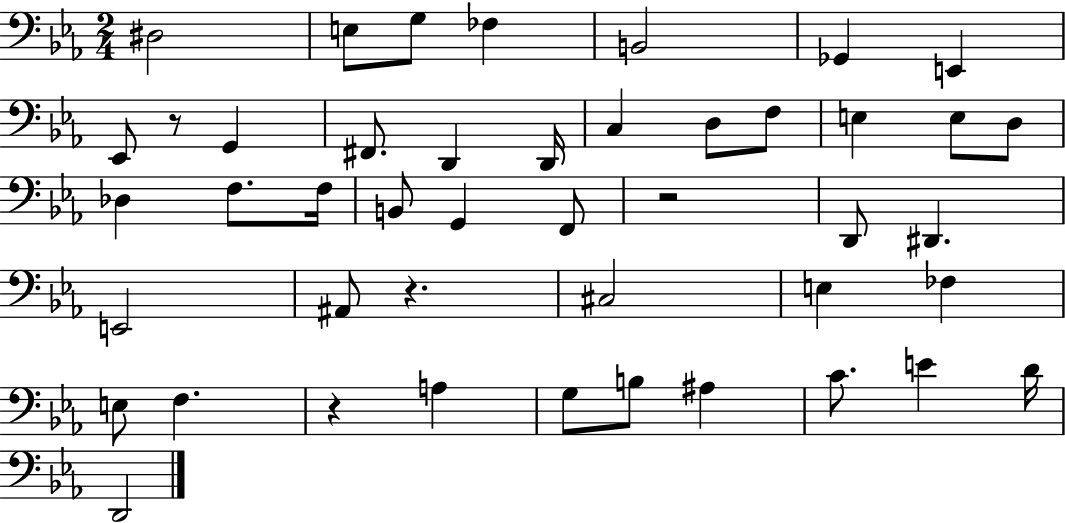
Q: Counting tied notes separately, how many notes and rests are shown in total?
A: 45